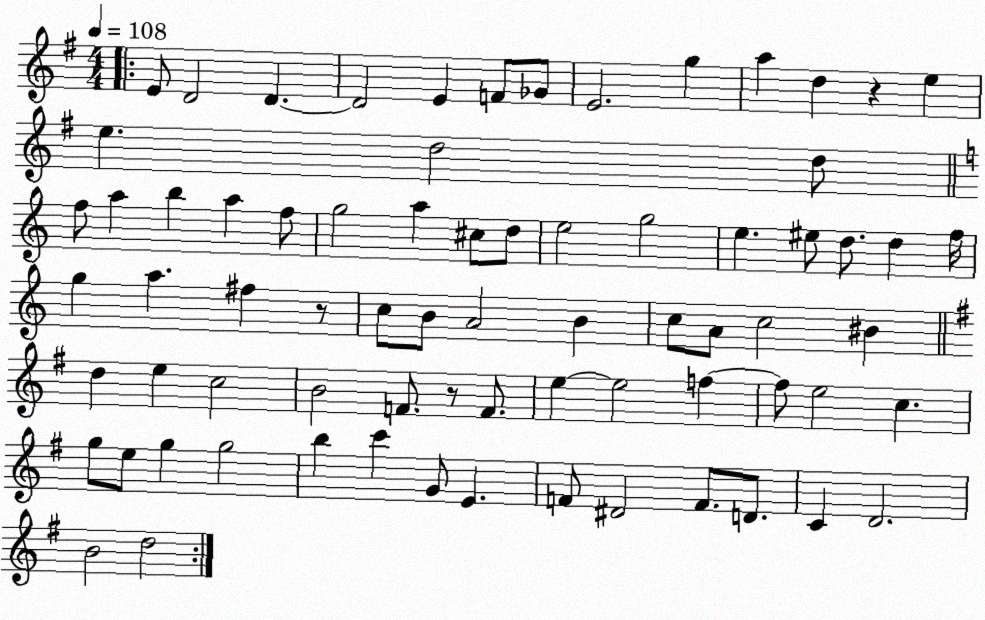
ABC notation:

X:1
T:
M:4/4
L:1/8
Q:1/4=108
K:G
|: E D4 D3- | D4 E2 =F _G | E6 g2 | a2 d2 z2 e2 |
e3 d4 d ||
K:C
f a2 b2 a2 f | g4 a2 ^c d | e4 g4 | e3 ^e d3/2 d2 f/2 |
g2 a3 ^f2 z | c B A4 B2 | c A c4 ^B2 ||
K:G
d2 e2 c4 | B4 =F3/2 z =F3/2 | e2- e4 =f2- | =f e4 c3 |
g e g2 g4 | b2 c'2 G E3 | =F ^D4 =F3/2 =D3/2 | C2 D6 |
B4 d4 :|